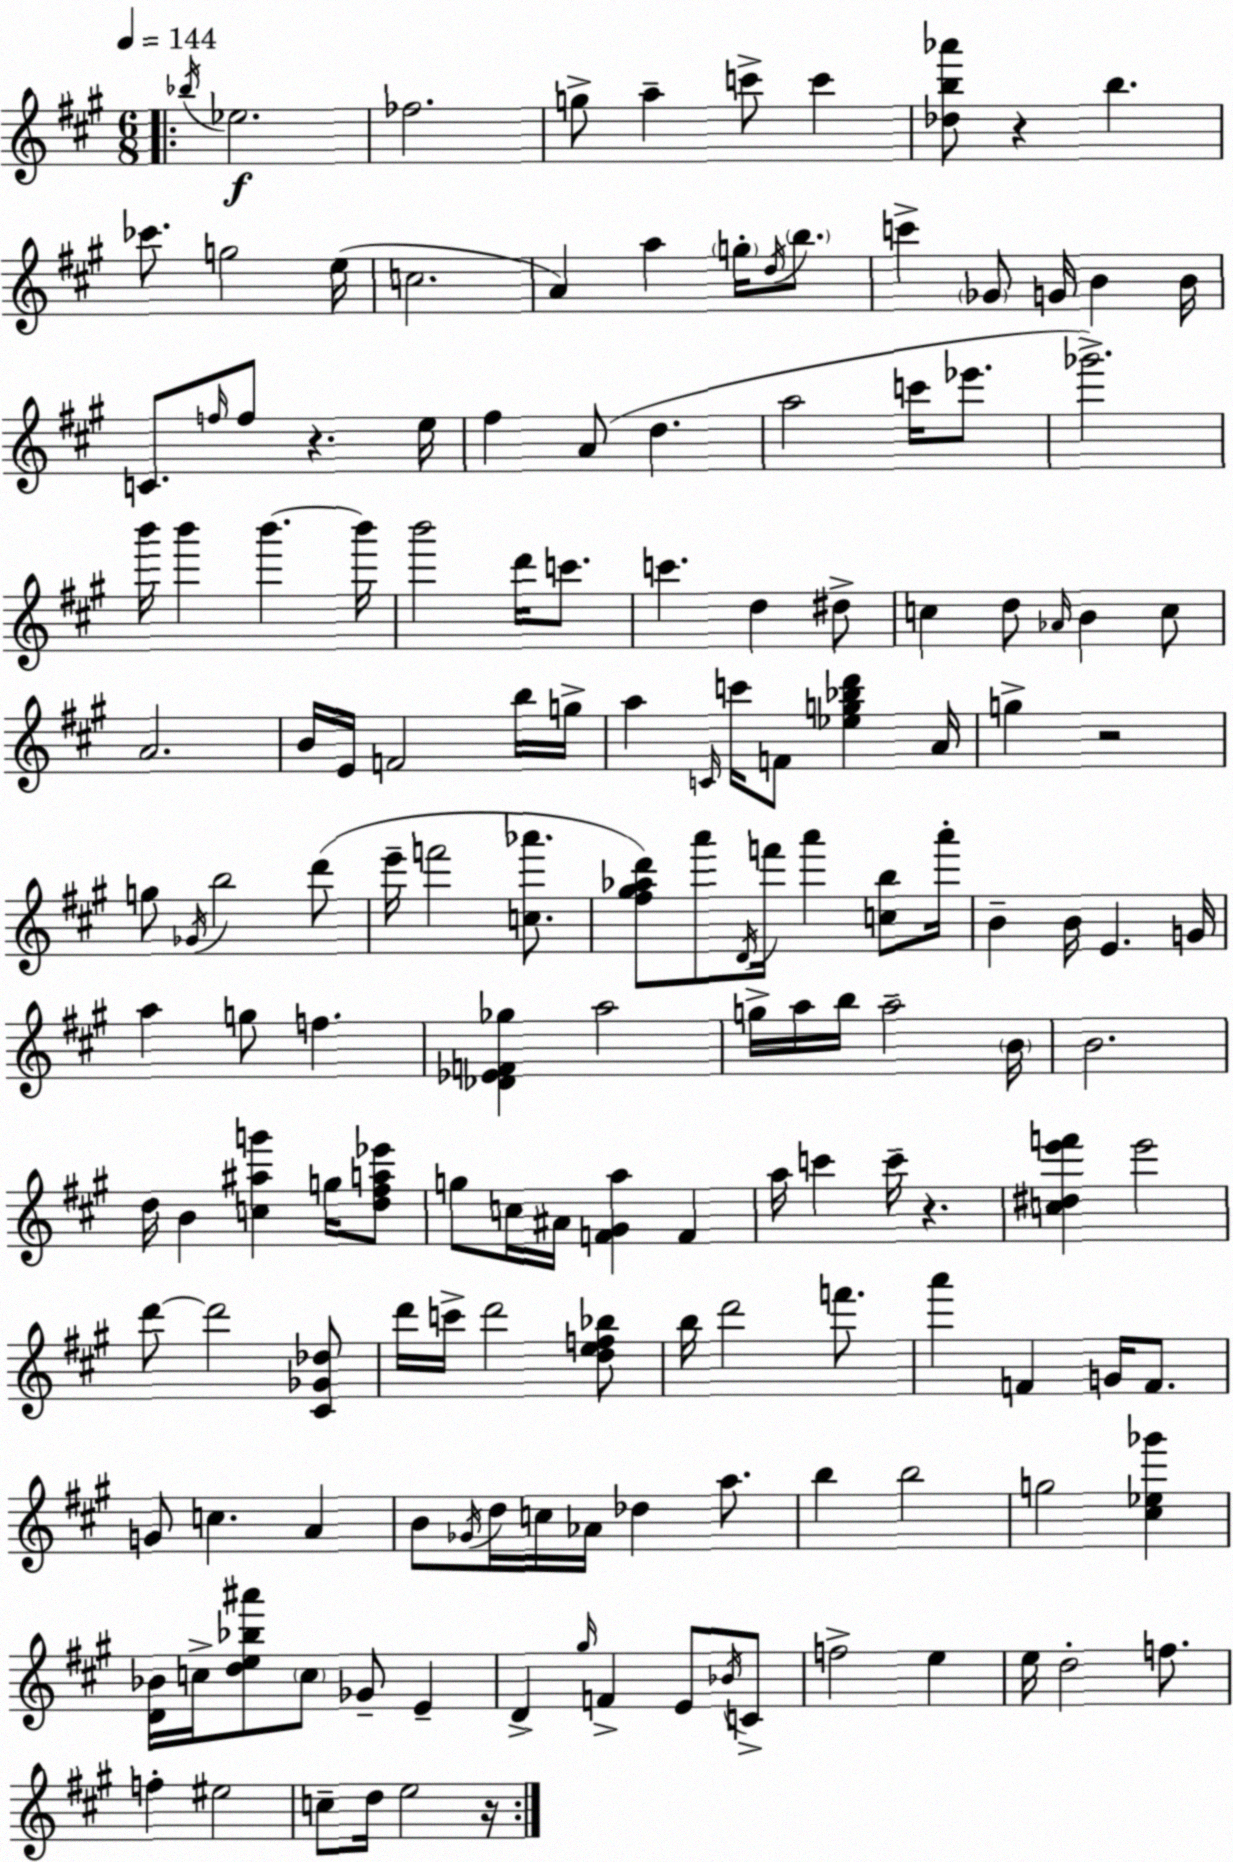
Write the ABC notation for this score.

X:1
T:
M:6/8
L:1/8
Q:1/4=144
K:A
|: {/_b/2} !f!_e6 | _f6 | !accent!=g !tenuto!a2 !accent!=c' =c'2 | [_db_a'] z2 b3 |
_c'3/2 =g4 (e/2 | =c6 | A2) a2 .=g/2 {/d/2} b3/2 | !accent!=c'2 _G =G/2 B2 B/2 |
=C3/2 {=f/2} =f z3 e/2 | f2 (A d3 | a4 =c'/2 _e'3/2 | !accent!_g'6) |
b'/2 b'2 b'3- b'/2 | b'4 d'/2 =c'3/2 | =c'3 d2 !accent!^d | =c2 d {_A/2} B2 =c |
A6 | B/2 E/2 =F4 b/2 !accent!=g/2 | a2 {=C/2} =c'/2 =F [_e=g_bd']2 A/2 | !accent!=g2 z4 |
=g {/_G/2} b4 (d' | !tenuto!e'/2 =f'4 [=c_a']3/2 | [fg_ad']) =a' {/D/2} =f'/2 =a'2 [=cb] .=a'/2 | !tenuto!B2 B/2 E3 =G/2 |
a2 =g =f3 | [_D_E=F_g]2 a4 | !accent!=g/2 a/2 b/2 !tenuto!a4 B/2 | B6 |
d/2 B2 [=c^a=g']2 =g/2 [df=a_e'] | =g =c/2 ^A/2 [=F^G=a]2 =F2 | a/2 =c'2 !tenuto!=c'/2 z3 | [=c^de'=f']2 e'4 |
d'- d'4 [C_G_d] | d'/2 !accent!=c'/2 d'4 [de=f_b] | b/2 d'4 =f'3/2 | a'2 =F2 =G/2 =F3/2 |
=G =c3 A2 | B {/_G/2} d/2 =c/2 _A/2 _d2 =a3/2 | b2 b4 | =g4 [c_e_g']2 |
[D_B]/2 !accent!=c/2 [de_b^a'] =c !tenuto!_G !tenuto!E2 | !accent!D2 {g/2} !accent!=F2 E {/_B/2} !accent!=C | !accent!=f4 e2 | e/2 .d4 =f3/2 |
.=f2 ^e4 | !tenuto!=c d/2 e4 z/2 :|